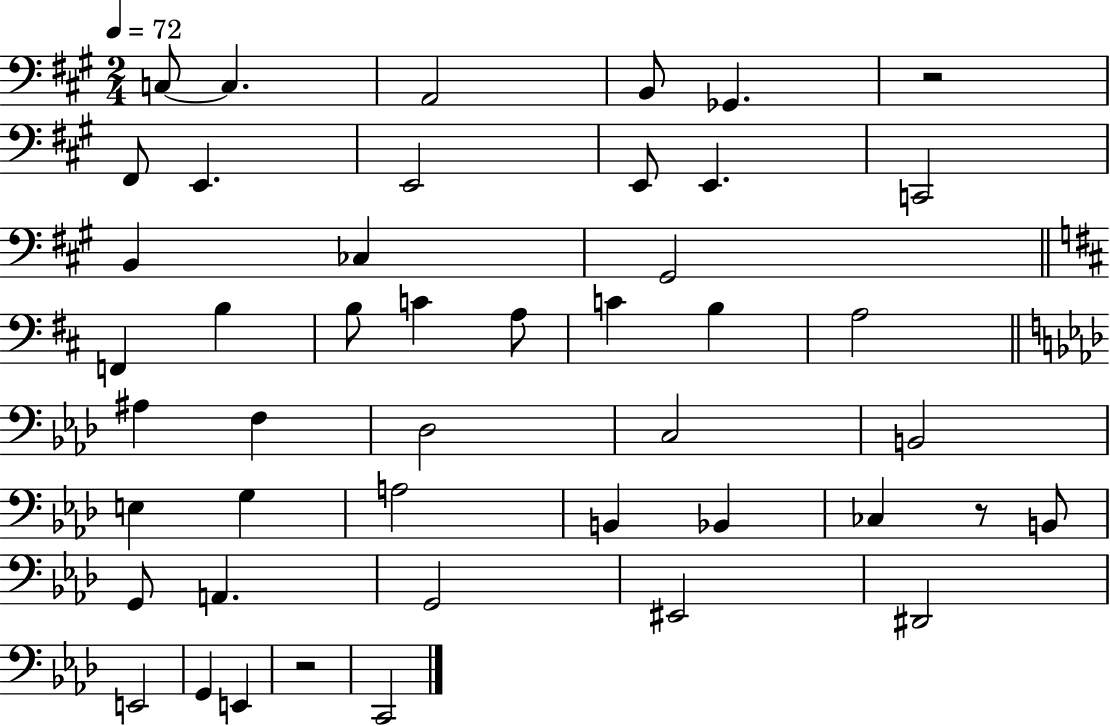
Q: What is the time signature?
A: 2/4